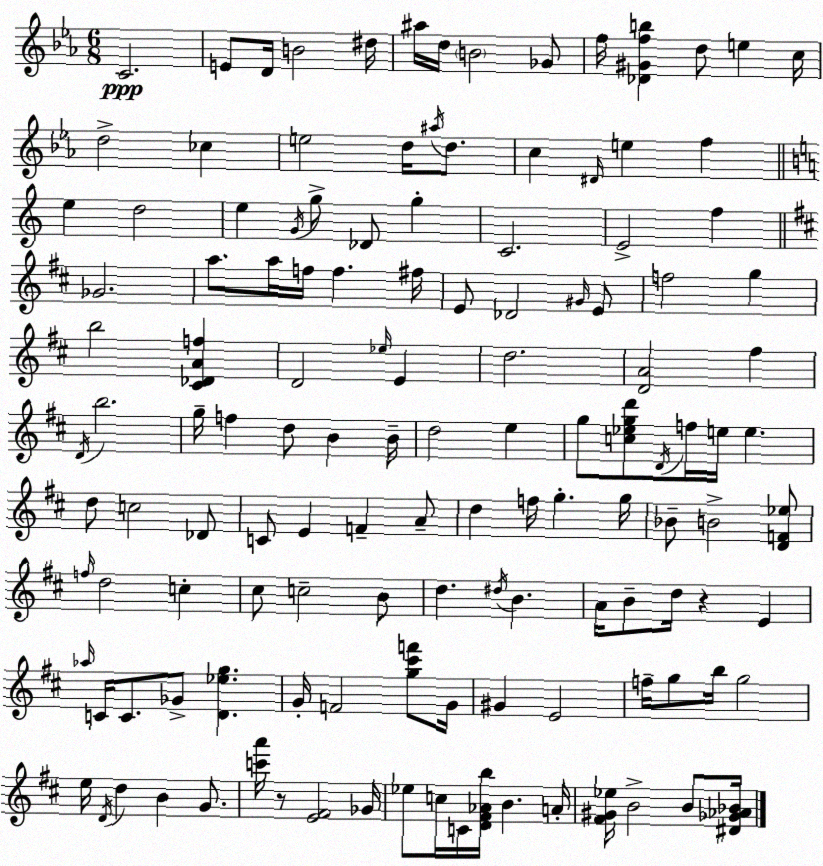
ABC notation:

X:1
T:
M:6/8
L:1/8
K:Eb
!ppp!C6 | =E D/2 =B4 ^d/2 | ^a/2 d/2 =B4 _G | f/2 [_D^Gf=b]2 =d =e2 c/2 |
!accent!d4 _c2 | =e4 d/2 {/^a/2} d3/2 | c2 {^D/2} =e2 f2 ||
K:C
e2 d4 | e2 {/G/2} !accent!g _D .g2 | C6 | !accent!E4 f2 ||
K:D
_G6 | a3/2 a/2 =f/2 =f3 ^f/2 | E _D4 {^G/2} E | =f4 g2 |
b4 [C_DA=f]2 | D4 {_e/2} =E2 | d6 | [DA]4 f2 |
{/D/2} b6 | !tenuto!g/2 =f2 d B2 !tenuto!B/2 | d4 e2 | g [=c_egd'] {/D/2} =f/2 =e/2 =e3 |
d =c4 _D | =C E2 !tenuto!=F2 !tenuto!A | d2 =f/2 .g3 g/2 | !tenuto!_B !accent!=B4 [D=F_e] |
{=f/2} d4 .=c2 | c !tenuto!=c4 B | d3 {/^d/2} B3 | A/2 !tenuto!B d/2 z2 E2 |
{_a/2} =C/2 =C3/2 !accent!_G [D_e=g]3 | .G/2 =F4 [gc'=f'] G/2 | ^G2 E4 | !tenuto!=f/2 g b/2 g4 |
e/2 {/D/2} d2 B2 G3/2 | [=c'a']/2 z [EF]4 _G/2 | _e =c/2 =C/2 [DF_Ab]/2 B3 .=A/2 | [F^G_e]/2 !accent!B4 B [^D_G_A_B]/2 |]